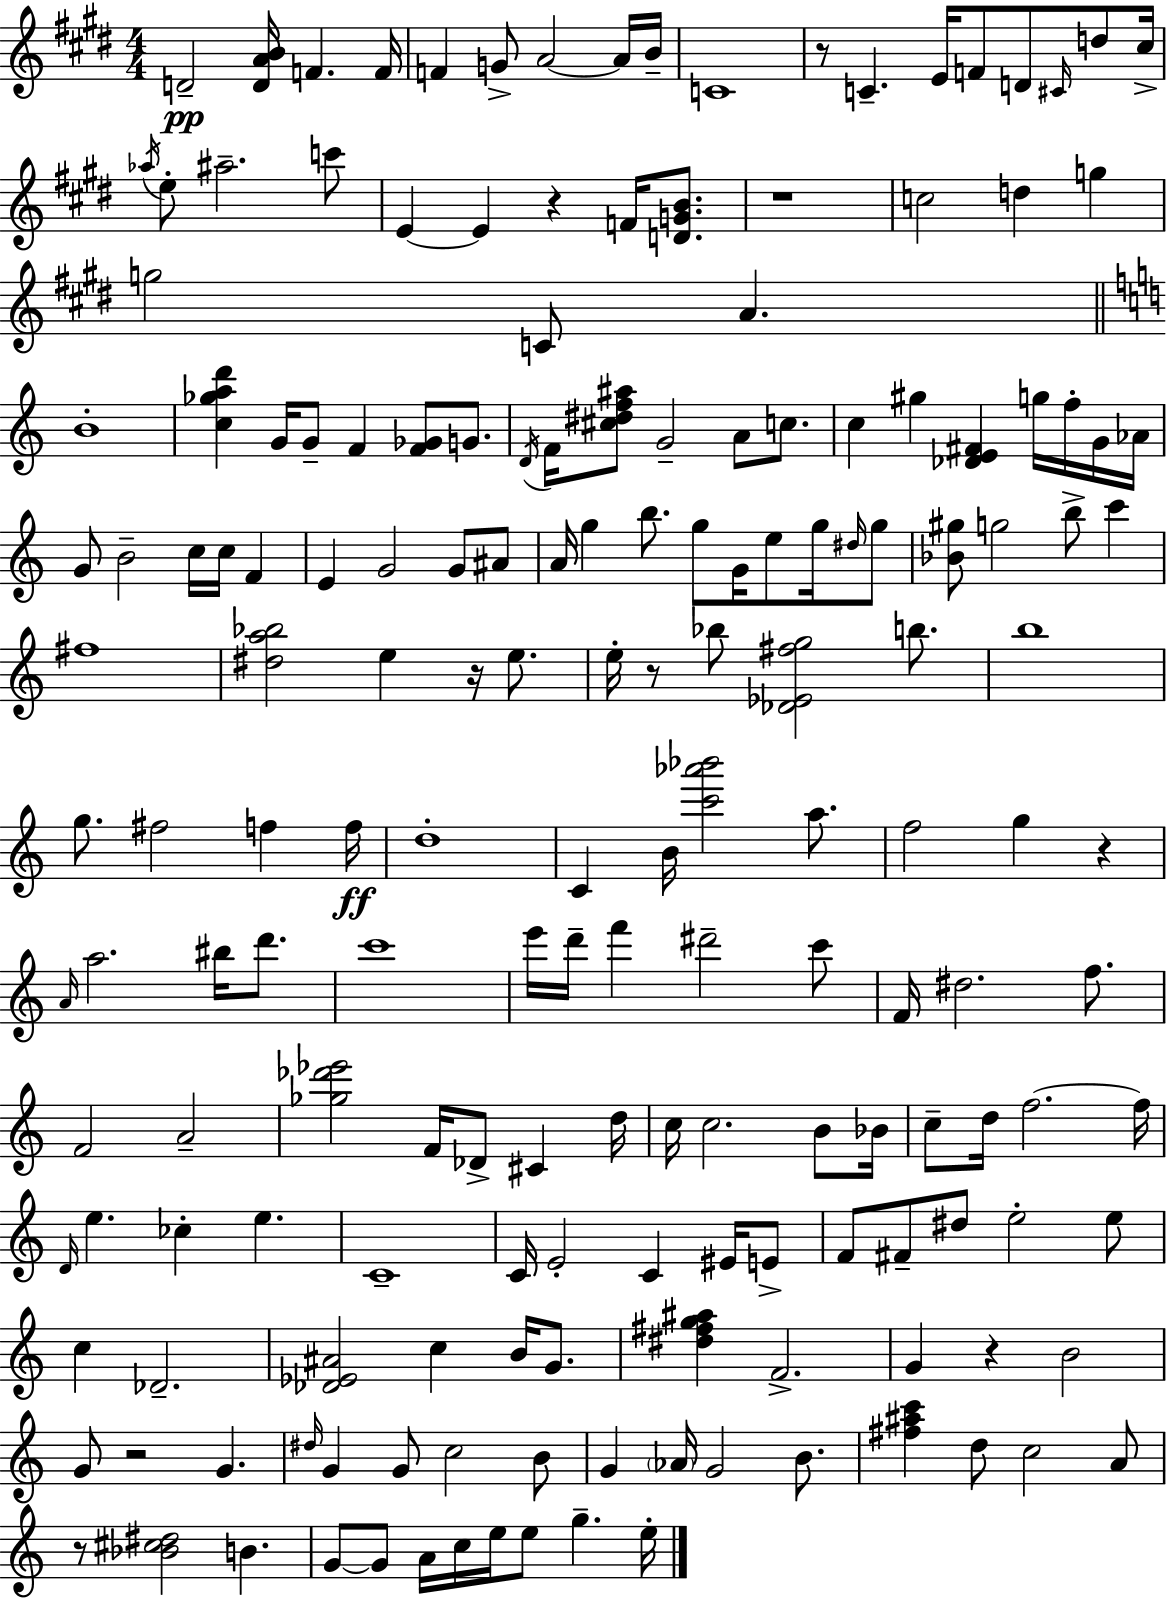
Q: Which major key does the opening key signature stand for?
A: E major